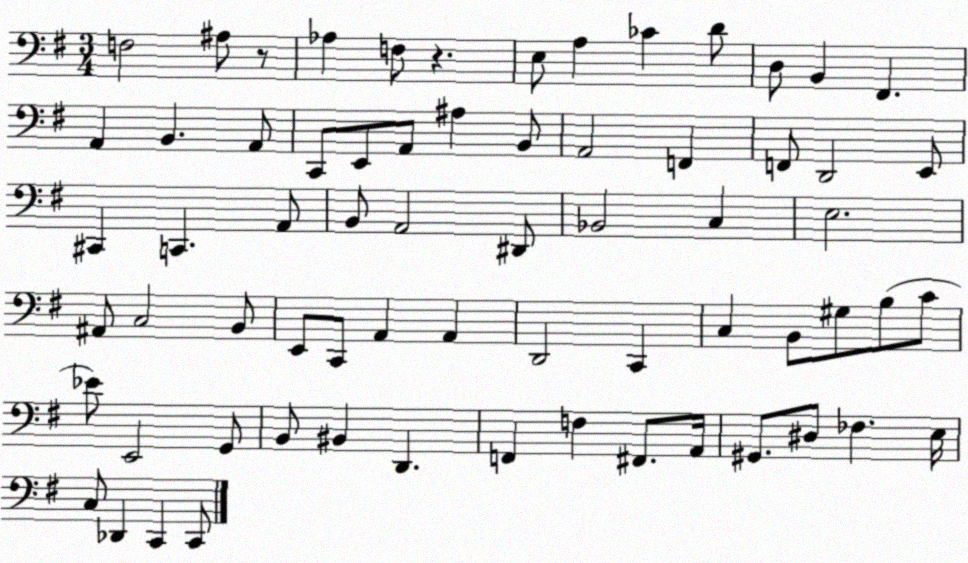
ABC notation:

X:1
T:
M:3/4
L:1/8
K:G clef=bass
=F,4 ^A, z | _A,2 =F, z3 | E, A,2 _C2 D | D, B,,2 F,,3 |
A,,2 B,,3 A,, | C,, E,, A,, ^A,2 B,, | A,,4 =F,,2 | =F,, D,,4 E,, |
^C,,2 =C,,3 A,, | B,, A,,4 ^D,, | _B,,4 C,2 | E,6 |
^A,, C,4 B,, | E,, C,, A,,2 A,,2 | D,,4 C,,2 | C,2 B,, ^G, (B, C |
_E) =E,,4 G,, | B,, ^B,,2 D,,3 | =F,,2 =F,2 ^F,,3/2 A,,/2 | ^G,,3/2 ^D, _F,3 E,/2 |
C, _D,,2 C,,2 C,, |]